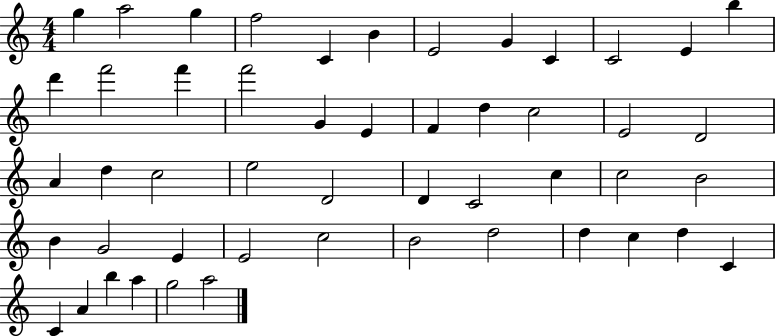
{
  \clef treble
  \numericTimeSignature
  \time 4/4
  \key c \major
  g''4 a''2 g''4 | f''2 c'4 b'4 | e'2 g'4 c'4 | c'2 e'4 b''4 | \break d'''4 f'''2 f'''4 | f'''2 g'4 e'4 | f'4 d''4 c''2 | e'2 d'2 | \break a'4 d''4 c''2 | e''2 d'2 | d'4 c'2 c''4 | c''2 b'2 | \break b'4 g'2 e'4 | e'2 c''2 | b'2 d''2 | d''4 c''4 d''4 c'4 | \break c'4 a'4 b''4 a''4 | g''2 a''2 | \bar "|."
}